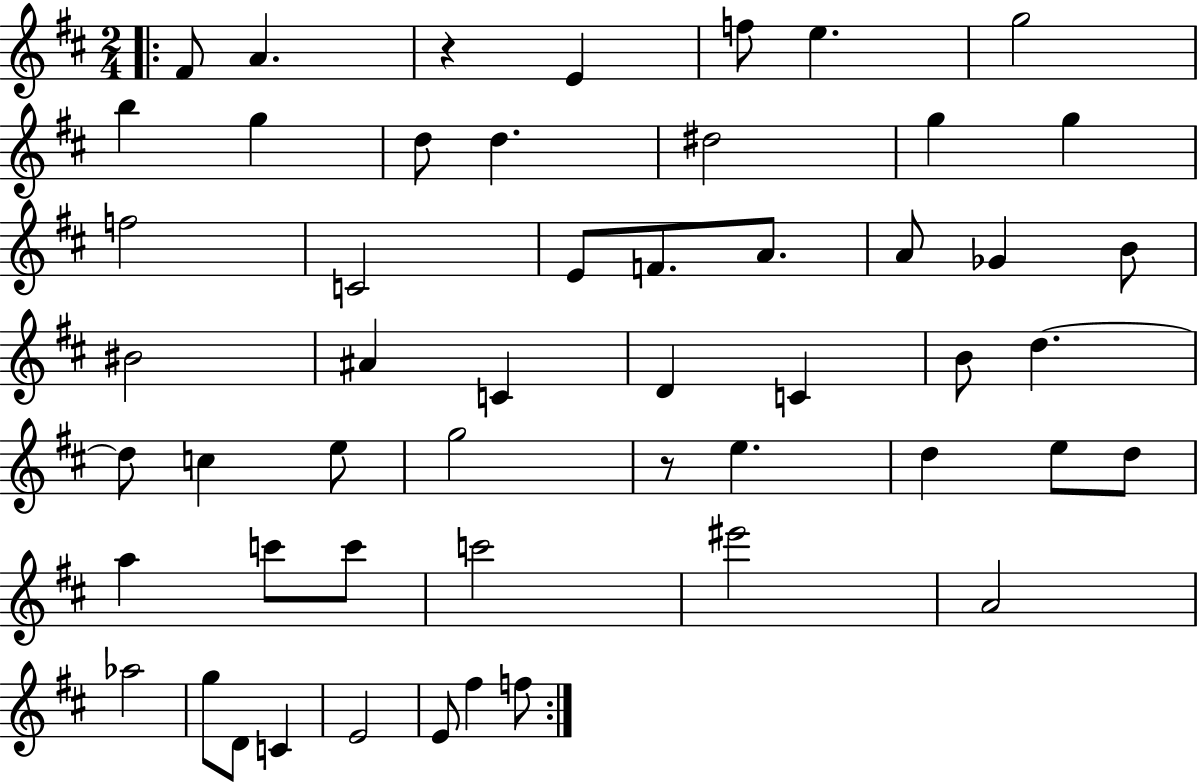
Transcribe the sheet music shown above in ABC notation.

X:1
T:
M:2/4
L:1/8
K:D
|: F A3 | z2 E2 | =f e3 | g4 |
b2 g2 | d d3 | ^d4 | g2 g2 |
=f4 | =C4 | E =F3/2 A3/2 | A _G2 B |
^B4 | ^A2 =C2 | D2 =C2 | B d3- |
d =c2 e | g4 | z e3 | d2 e d |
a2 =c' =c' | =c'4 | ^e'4 | A4 |
_a4 | g D =C2 | E4 | E f2 =f :|